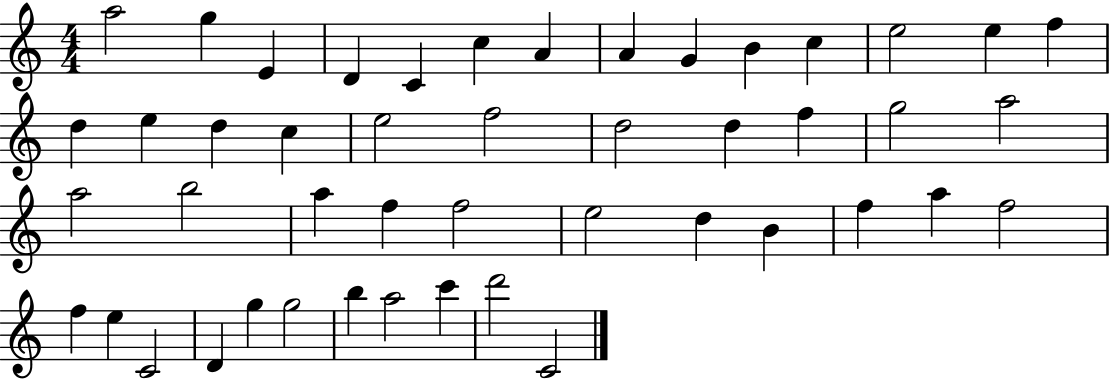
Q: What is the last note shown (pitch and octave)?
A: C4